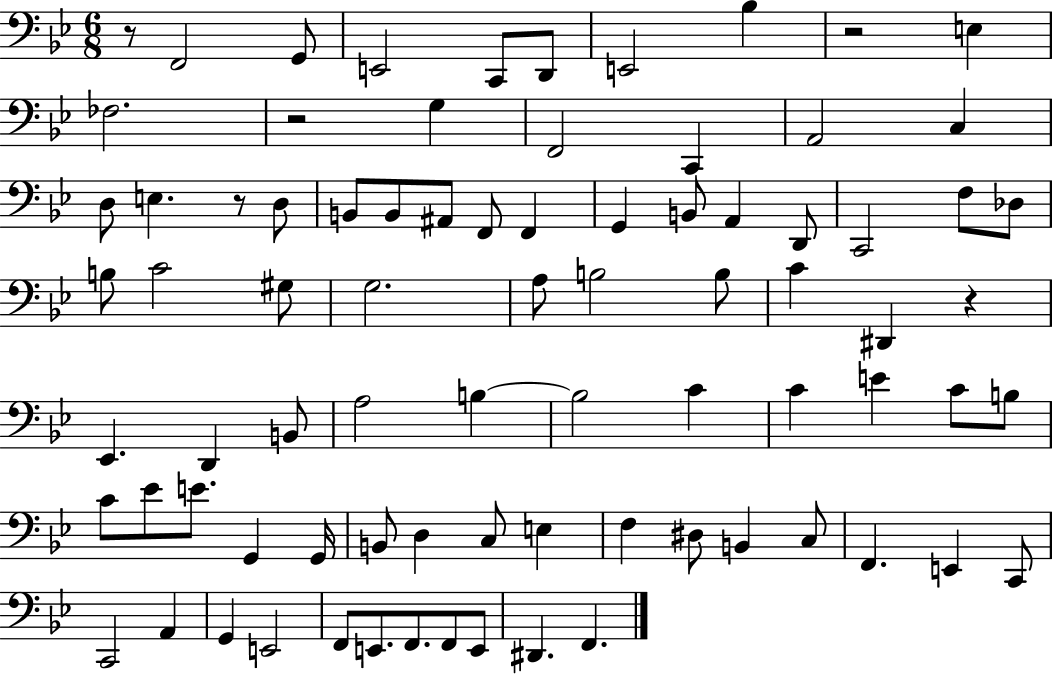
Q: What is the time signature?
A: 6/8